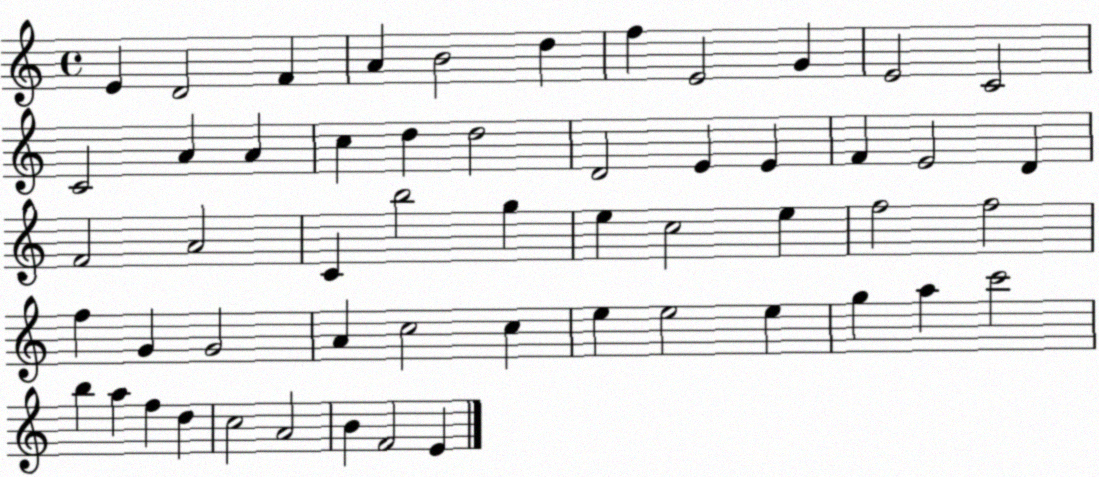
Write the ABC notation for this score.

X:1
T:
M:C
L:1/8
K:C
E2 D4 F2 | A2 B4 d2 | f2 E4 G2 | E4 C4 |
C4 A2 A2 | c2 d2 d4 | D4 E2 E2 | F2 E4 D2 |
F4 A4 | C2 b4 g2 | e2 c4 e2 | f4 f4 |
f2 G2 G4 | A2 c4 c2 | e2 e4 e2 | g2 a2 c'4 |
b2 a2 f2 d2 | c4 A4 | B2 F4 E2 |]